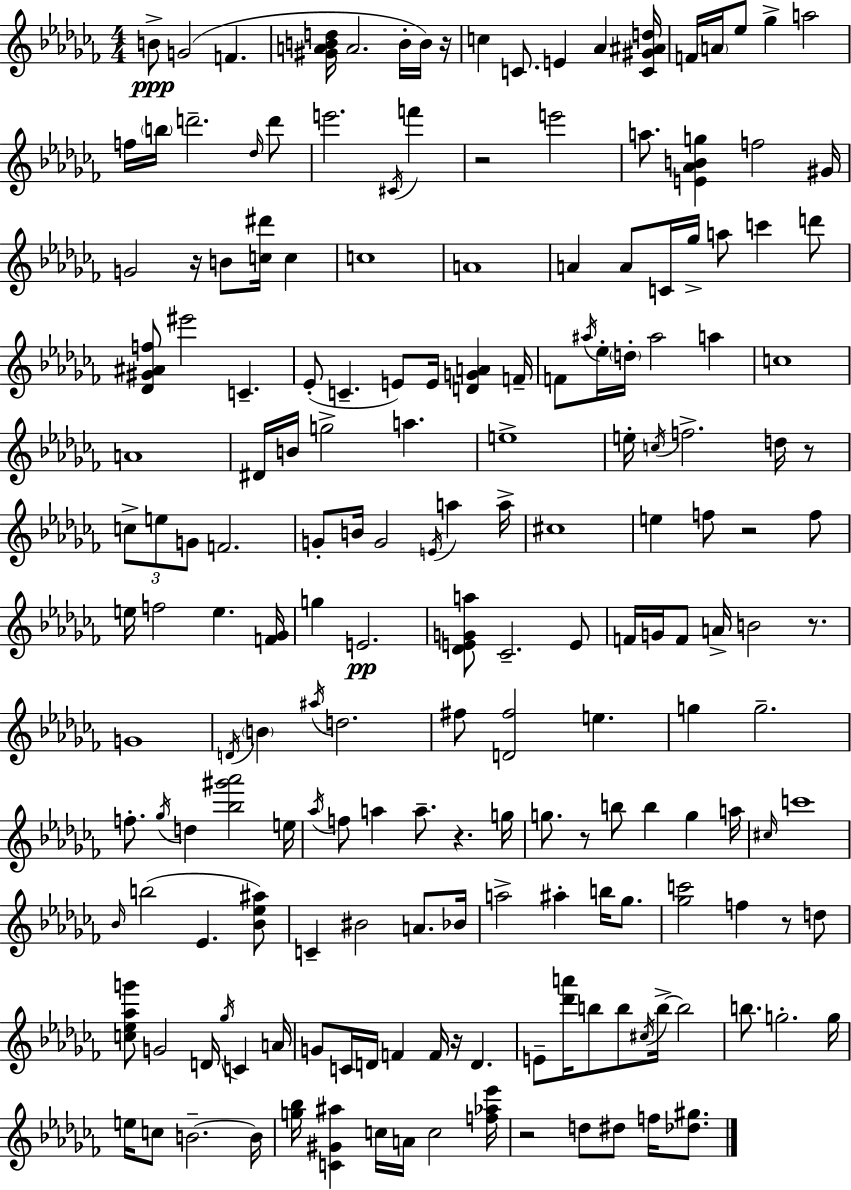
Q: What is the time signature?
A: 4/4